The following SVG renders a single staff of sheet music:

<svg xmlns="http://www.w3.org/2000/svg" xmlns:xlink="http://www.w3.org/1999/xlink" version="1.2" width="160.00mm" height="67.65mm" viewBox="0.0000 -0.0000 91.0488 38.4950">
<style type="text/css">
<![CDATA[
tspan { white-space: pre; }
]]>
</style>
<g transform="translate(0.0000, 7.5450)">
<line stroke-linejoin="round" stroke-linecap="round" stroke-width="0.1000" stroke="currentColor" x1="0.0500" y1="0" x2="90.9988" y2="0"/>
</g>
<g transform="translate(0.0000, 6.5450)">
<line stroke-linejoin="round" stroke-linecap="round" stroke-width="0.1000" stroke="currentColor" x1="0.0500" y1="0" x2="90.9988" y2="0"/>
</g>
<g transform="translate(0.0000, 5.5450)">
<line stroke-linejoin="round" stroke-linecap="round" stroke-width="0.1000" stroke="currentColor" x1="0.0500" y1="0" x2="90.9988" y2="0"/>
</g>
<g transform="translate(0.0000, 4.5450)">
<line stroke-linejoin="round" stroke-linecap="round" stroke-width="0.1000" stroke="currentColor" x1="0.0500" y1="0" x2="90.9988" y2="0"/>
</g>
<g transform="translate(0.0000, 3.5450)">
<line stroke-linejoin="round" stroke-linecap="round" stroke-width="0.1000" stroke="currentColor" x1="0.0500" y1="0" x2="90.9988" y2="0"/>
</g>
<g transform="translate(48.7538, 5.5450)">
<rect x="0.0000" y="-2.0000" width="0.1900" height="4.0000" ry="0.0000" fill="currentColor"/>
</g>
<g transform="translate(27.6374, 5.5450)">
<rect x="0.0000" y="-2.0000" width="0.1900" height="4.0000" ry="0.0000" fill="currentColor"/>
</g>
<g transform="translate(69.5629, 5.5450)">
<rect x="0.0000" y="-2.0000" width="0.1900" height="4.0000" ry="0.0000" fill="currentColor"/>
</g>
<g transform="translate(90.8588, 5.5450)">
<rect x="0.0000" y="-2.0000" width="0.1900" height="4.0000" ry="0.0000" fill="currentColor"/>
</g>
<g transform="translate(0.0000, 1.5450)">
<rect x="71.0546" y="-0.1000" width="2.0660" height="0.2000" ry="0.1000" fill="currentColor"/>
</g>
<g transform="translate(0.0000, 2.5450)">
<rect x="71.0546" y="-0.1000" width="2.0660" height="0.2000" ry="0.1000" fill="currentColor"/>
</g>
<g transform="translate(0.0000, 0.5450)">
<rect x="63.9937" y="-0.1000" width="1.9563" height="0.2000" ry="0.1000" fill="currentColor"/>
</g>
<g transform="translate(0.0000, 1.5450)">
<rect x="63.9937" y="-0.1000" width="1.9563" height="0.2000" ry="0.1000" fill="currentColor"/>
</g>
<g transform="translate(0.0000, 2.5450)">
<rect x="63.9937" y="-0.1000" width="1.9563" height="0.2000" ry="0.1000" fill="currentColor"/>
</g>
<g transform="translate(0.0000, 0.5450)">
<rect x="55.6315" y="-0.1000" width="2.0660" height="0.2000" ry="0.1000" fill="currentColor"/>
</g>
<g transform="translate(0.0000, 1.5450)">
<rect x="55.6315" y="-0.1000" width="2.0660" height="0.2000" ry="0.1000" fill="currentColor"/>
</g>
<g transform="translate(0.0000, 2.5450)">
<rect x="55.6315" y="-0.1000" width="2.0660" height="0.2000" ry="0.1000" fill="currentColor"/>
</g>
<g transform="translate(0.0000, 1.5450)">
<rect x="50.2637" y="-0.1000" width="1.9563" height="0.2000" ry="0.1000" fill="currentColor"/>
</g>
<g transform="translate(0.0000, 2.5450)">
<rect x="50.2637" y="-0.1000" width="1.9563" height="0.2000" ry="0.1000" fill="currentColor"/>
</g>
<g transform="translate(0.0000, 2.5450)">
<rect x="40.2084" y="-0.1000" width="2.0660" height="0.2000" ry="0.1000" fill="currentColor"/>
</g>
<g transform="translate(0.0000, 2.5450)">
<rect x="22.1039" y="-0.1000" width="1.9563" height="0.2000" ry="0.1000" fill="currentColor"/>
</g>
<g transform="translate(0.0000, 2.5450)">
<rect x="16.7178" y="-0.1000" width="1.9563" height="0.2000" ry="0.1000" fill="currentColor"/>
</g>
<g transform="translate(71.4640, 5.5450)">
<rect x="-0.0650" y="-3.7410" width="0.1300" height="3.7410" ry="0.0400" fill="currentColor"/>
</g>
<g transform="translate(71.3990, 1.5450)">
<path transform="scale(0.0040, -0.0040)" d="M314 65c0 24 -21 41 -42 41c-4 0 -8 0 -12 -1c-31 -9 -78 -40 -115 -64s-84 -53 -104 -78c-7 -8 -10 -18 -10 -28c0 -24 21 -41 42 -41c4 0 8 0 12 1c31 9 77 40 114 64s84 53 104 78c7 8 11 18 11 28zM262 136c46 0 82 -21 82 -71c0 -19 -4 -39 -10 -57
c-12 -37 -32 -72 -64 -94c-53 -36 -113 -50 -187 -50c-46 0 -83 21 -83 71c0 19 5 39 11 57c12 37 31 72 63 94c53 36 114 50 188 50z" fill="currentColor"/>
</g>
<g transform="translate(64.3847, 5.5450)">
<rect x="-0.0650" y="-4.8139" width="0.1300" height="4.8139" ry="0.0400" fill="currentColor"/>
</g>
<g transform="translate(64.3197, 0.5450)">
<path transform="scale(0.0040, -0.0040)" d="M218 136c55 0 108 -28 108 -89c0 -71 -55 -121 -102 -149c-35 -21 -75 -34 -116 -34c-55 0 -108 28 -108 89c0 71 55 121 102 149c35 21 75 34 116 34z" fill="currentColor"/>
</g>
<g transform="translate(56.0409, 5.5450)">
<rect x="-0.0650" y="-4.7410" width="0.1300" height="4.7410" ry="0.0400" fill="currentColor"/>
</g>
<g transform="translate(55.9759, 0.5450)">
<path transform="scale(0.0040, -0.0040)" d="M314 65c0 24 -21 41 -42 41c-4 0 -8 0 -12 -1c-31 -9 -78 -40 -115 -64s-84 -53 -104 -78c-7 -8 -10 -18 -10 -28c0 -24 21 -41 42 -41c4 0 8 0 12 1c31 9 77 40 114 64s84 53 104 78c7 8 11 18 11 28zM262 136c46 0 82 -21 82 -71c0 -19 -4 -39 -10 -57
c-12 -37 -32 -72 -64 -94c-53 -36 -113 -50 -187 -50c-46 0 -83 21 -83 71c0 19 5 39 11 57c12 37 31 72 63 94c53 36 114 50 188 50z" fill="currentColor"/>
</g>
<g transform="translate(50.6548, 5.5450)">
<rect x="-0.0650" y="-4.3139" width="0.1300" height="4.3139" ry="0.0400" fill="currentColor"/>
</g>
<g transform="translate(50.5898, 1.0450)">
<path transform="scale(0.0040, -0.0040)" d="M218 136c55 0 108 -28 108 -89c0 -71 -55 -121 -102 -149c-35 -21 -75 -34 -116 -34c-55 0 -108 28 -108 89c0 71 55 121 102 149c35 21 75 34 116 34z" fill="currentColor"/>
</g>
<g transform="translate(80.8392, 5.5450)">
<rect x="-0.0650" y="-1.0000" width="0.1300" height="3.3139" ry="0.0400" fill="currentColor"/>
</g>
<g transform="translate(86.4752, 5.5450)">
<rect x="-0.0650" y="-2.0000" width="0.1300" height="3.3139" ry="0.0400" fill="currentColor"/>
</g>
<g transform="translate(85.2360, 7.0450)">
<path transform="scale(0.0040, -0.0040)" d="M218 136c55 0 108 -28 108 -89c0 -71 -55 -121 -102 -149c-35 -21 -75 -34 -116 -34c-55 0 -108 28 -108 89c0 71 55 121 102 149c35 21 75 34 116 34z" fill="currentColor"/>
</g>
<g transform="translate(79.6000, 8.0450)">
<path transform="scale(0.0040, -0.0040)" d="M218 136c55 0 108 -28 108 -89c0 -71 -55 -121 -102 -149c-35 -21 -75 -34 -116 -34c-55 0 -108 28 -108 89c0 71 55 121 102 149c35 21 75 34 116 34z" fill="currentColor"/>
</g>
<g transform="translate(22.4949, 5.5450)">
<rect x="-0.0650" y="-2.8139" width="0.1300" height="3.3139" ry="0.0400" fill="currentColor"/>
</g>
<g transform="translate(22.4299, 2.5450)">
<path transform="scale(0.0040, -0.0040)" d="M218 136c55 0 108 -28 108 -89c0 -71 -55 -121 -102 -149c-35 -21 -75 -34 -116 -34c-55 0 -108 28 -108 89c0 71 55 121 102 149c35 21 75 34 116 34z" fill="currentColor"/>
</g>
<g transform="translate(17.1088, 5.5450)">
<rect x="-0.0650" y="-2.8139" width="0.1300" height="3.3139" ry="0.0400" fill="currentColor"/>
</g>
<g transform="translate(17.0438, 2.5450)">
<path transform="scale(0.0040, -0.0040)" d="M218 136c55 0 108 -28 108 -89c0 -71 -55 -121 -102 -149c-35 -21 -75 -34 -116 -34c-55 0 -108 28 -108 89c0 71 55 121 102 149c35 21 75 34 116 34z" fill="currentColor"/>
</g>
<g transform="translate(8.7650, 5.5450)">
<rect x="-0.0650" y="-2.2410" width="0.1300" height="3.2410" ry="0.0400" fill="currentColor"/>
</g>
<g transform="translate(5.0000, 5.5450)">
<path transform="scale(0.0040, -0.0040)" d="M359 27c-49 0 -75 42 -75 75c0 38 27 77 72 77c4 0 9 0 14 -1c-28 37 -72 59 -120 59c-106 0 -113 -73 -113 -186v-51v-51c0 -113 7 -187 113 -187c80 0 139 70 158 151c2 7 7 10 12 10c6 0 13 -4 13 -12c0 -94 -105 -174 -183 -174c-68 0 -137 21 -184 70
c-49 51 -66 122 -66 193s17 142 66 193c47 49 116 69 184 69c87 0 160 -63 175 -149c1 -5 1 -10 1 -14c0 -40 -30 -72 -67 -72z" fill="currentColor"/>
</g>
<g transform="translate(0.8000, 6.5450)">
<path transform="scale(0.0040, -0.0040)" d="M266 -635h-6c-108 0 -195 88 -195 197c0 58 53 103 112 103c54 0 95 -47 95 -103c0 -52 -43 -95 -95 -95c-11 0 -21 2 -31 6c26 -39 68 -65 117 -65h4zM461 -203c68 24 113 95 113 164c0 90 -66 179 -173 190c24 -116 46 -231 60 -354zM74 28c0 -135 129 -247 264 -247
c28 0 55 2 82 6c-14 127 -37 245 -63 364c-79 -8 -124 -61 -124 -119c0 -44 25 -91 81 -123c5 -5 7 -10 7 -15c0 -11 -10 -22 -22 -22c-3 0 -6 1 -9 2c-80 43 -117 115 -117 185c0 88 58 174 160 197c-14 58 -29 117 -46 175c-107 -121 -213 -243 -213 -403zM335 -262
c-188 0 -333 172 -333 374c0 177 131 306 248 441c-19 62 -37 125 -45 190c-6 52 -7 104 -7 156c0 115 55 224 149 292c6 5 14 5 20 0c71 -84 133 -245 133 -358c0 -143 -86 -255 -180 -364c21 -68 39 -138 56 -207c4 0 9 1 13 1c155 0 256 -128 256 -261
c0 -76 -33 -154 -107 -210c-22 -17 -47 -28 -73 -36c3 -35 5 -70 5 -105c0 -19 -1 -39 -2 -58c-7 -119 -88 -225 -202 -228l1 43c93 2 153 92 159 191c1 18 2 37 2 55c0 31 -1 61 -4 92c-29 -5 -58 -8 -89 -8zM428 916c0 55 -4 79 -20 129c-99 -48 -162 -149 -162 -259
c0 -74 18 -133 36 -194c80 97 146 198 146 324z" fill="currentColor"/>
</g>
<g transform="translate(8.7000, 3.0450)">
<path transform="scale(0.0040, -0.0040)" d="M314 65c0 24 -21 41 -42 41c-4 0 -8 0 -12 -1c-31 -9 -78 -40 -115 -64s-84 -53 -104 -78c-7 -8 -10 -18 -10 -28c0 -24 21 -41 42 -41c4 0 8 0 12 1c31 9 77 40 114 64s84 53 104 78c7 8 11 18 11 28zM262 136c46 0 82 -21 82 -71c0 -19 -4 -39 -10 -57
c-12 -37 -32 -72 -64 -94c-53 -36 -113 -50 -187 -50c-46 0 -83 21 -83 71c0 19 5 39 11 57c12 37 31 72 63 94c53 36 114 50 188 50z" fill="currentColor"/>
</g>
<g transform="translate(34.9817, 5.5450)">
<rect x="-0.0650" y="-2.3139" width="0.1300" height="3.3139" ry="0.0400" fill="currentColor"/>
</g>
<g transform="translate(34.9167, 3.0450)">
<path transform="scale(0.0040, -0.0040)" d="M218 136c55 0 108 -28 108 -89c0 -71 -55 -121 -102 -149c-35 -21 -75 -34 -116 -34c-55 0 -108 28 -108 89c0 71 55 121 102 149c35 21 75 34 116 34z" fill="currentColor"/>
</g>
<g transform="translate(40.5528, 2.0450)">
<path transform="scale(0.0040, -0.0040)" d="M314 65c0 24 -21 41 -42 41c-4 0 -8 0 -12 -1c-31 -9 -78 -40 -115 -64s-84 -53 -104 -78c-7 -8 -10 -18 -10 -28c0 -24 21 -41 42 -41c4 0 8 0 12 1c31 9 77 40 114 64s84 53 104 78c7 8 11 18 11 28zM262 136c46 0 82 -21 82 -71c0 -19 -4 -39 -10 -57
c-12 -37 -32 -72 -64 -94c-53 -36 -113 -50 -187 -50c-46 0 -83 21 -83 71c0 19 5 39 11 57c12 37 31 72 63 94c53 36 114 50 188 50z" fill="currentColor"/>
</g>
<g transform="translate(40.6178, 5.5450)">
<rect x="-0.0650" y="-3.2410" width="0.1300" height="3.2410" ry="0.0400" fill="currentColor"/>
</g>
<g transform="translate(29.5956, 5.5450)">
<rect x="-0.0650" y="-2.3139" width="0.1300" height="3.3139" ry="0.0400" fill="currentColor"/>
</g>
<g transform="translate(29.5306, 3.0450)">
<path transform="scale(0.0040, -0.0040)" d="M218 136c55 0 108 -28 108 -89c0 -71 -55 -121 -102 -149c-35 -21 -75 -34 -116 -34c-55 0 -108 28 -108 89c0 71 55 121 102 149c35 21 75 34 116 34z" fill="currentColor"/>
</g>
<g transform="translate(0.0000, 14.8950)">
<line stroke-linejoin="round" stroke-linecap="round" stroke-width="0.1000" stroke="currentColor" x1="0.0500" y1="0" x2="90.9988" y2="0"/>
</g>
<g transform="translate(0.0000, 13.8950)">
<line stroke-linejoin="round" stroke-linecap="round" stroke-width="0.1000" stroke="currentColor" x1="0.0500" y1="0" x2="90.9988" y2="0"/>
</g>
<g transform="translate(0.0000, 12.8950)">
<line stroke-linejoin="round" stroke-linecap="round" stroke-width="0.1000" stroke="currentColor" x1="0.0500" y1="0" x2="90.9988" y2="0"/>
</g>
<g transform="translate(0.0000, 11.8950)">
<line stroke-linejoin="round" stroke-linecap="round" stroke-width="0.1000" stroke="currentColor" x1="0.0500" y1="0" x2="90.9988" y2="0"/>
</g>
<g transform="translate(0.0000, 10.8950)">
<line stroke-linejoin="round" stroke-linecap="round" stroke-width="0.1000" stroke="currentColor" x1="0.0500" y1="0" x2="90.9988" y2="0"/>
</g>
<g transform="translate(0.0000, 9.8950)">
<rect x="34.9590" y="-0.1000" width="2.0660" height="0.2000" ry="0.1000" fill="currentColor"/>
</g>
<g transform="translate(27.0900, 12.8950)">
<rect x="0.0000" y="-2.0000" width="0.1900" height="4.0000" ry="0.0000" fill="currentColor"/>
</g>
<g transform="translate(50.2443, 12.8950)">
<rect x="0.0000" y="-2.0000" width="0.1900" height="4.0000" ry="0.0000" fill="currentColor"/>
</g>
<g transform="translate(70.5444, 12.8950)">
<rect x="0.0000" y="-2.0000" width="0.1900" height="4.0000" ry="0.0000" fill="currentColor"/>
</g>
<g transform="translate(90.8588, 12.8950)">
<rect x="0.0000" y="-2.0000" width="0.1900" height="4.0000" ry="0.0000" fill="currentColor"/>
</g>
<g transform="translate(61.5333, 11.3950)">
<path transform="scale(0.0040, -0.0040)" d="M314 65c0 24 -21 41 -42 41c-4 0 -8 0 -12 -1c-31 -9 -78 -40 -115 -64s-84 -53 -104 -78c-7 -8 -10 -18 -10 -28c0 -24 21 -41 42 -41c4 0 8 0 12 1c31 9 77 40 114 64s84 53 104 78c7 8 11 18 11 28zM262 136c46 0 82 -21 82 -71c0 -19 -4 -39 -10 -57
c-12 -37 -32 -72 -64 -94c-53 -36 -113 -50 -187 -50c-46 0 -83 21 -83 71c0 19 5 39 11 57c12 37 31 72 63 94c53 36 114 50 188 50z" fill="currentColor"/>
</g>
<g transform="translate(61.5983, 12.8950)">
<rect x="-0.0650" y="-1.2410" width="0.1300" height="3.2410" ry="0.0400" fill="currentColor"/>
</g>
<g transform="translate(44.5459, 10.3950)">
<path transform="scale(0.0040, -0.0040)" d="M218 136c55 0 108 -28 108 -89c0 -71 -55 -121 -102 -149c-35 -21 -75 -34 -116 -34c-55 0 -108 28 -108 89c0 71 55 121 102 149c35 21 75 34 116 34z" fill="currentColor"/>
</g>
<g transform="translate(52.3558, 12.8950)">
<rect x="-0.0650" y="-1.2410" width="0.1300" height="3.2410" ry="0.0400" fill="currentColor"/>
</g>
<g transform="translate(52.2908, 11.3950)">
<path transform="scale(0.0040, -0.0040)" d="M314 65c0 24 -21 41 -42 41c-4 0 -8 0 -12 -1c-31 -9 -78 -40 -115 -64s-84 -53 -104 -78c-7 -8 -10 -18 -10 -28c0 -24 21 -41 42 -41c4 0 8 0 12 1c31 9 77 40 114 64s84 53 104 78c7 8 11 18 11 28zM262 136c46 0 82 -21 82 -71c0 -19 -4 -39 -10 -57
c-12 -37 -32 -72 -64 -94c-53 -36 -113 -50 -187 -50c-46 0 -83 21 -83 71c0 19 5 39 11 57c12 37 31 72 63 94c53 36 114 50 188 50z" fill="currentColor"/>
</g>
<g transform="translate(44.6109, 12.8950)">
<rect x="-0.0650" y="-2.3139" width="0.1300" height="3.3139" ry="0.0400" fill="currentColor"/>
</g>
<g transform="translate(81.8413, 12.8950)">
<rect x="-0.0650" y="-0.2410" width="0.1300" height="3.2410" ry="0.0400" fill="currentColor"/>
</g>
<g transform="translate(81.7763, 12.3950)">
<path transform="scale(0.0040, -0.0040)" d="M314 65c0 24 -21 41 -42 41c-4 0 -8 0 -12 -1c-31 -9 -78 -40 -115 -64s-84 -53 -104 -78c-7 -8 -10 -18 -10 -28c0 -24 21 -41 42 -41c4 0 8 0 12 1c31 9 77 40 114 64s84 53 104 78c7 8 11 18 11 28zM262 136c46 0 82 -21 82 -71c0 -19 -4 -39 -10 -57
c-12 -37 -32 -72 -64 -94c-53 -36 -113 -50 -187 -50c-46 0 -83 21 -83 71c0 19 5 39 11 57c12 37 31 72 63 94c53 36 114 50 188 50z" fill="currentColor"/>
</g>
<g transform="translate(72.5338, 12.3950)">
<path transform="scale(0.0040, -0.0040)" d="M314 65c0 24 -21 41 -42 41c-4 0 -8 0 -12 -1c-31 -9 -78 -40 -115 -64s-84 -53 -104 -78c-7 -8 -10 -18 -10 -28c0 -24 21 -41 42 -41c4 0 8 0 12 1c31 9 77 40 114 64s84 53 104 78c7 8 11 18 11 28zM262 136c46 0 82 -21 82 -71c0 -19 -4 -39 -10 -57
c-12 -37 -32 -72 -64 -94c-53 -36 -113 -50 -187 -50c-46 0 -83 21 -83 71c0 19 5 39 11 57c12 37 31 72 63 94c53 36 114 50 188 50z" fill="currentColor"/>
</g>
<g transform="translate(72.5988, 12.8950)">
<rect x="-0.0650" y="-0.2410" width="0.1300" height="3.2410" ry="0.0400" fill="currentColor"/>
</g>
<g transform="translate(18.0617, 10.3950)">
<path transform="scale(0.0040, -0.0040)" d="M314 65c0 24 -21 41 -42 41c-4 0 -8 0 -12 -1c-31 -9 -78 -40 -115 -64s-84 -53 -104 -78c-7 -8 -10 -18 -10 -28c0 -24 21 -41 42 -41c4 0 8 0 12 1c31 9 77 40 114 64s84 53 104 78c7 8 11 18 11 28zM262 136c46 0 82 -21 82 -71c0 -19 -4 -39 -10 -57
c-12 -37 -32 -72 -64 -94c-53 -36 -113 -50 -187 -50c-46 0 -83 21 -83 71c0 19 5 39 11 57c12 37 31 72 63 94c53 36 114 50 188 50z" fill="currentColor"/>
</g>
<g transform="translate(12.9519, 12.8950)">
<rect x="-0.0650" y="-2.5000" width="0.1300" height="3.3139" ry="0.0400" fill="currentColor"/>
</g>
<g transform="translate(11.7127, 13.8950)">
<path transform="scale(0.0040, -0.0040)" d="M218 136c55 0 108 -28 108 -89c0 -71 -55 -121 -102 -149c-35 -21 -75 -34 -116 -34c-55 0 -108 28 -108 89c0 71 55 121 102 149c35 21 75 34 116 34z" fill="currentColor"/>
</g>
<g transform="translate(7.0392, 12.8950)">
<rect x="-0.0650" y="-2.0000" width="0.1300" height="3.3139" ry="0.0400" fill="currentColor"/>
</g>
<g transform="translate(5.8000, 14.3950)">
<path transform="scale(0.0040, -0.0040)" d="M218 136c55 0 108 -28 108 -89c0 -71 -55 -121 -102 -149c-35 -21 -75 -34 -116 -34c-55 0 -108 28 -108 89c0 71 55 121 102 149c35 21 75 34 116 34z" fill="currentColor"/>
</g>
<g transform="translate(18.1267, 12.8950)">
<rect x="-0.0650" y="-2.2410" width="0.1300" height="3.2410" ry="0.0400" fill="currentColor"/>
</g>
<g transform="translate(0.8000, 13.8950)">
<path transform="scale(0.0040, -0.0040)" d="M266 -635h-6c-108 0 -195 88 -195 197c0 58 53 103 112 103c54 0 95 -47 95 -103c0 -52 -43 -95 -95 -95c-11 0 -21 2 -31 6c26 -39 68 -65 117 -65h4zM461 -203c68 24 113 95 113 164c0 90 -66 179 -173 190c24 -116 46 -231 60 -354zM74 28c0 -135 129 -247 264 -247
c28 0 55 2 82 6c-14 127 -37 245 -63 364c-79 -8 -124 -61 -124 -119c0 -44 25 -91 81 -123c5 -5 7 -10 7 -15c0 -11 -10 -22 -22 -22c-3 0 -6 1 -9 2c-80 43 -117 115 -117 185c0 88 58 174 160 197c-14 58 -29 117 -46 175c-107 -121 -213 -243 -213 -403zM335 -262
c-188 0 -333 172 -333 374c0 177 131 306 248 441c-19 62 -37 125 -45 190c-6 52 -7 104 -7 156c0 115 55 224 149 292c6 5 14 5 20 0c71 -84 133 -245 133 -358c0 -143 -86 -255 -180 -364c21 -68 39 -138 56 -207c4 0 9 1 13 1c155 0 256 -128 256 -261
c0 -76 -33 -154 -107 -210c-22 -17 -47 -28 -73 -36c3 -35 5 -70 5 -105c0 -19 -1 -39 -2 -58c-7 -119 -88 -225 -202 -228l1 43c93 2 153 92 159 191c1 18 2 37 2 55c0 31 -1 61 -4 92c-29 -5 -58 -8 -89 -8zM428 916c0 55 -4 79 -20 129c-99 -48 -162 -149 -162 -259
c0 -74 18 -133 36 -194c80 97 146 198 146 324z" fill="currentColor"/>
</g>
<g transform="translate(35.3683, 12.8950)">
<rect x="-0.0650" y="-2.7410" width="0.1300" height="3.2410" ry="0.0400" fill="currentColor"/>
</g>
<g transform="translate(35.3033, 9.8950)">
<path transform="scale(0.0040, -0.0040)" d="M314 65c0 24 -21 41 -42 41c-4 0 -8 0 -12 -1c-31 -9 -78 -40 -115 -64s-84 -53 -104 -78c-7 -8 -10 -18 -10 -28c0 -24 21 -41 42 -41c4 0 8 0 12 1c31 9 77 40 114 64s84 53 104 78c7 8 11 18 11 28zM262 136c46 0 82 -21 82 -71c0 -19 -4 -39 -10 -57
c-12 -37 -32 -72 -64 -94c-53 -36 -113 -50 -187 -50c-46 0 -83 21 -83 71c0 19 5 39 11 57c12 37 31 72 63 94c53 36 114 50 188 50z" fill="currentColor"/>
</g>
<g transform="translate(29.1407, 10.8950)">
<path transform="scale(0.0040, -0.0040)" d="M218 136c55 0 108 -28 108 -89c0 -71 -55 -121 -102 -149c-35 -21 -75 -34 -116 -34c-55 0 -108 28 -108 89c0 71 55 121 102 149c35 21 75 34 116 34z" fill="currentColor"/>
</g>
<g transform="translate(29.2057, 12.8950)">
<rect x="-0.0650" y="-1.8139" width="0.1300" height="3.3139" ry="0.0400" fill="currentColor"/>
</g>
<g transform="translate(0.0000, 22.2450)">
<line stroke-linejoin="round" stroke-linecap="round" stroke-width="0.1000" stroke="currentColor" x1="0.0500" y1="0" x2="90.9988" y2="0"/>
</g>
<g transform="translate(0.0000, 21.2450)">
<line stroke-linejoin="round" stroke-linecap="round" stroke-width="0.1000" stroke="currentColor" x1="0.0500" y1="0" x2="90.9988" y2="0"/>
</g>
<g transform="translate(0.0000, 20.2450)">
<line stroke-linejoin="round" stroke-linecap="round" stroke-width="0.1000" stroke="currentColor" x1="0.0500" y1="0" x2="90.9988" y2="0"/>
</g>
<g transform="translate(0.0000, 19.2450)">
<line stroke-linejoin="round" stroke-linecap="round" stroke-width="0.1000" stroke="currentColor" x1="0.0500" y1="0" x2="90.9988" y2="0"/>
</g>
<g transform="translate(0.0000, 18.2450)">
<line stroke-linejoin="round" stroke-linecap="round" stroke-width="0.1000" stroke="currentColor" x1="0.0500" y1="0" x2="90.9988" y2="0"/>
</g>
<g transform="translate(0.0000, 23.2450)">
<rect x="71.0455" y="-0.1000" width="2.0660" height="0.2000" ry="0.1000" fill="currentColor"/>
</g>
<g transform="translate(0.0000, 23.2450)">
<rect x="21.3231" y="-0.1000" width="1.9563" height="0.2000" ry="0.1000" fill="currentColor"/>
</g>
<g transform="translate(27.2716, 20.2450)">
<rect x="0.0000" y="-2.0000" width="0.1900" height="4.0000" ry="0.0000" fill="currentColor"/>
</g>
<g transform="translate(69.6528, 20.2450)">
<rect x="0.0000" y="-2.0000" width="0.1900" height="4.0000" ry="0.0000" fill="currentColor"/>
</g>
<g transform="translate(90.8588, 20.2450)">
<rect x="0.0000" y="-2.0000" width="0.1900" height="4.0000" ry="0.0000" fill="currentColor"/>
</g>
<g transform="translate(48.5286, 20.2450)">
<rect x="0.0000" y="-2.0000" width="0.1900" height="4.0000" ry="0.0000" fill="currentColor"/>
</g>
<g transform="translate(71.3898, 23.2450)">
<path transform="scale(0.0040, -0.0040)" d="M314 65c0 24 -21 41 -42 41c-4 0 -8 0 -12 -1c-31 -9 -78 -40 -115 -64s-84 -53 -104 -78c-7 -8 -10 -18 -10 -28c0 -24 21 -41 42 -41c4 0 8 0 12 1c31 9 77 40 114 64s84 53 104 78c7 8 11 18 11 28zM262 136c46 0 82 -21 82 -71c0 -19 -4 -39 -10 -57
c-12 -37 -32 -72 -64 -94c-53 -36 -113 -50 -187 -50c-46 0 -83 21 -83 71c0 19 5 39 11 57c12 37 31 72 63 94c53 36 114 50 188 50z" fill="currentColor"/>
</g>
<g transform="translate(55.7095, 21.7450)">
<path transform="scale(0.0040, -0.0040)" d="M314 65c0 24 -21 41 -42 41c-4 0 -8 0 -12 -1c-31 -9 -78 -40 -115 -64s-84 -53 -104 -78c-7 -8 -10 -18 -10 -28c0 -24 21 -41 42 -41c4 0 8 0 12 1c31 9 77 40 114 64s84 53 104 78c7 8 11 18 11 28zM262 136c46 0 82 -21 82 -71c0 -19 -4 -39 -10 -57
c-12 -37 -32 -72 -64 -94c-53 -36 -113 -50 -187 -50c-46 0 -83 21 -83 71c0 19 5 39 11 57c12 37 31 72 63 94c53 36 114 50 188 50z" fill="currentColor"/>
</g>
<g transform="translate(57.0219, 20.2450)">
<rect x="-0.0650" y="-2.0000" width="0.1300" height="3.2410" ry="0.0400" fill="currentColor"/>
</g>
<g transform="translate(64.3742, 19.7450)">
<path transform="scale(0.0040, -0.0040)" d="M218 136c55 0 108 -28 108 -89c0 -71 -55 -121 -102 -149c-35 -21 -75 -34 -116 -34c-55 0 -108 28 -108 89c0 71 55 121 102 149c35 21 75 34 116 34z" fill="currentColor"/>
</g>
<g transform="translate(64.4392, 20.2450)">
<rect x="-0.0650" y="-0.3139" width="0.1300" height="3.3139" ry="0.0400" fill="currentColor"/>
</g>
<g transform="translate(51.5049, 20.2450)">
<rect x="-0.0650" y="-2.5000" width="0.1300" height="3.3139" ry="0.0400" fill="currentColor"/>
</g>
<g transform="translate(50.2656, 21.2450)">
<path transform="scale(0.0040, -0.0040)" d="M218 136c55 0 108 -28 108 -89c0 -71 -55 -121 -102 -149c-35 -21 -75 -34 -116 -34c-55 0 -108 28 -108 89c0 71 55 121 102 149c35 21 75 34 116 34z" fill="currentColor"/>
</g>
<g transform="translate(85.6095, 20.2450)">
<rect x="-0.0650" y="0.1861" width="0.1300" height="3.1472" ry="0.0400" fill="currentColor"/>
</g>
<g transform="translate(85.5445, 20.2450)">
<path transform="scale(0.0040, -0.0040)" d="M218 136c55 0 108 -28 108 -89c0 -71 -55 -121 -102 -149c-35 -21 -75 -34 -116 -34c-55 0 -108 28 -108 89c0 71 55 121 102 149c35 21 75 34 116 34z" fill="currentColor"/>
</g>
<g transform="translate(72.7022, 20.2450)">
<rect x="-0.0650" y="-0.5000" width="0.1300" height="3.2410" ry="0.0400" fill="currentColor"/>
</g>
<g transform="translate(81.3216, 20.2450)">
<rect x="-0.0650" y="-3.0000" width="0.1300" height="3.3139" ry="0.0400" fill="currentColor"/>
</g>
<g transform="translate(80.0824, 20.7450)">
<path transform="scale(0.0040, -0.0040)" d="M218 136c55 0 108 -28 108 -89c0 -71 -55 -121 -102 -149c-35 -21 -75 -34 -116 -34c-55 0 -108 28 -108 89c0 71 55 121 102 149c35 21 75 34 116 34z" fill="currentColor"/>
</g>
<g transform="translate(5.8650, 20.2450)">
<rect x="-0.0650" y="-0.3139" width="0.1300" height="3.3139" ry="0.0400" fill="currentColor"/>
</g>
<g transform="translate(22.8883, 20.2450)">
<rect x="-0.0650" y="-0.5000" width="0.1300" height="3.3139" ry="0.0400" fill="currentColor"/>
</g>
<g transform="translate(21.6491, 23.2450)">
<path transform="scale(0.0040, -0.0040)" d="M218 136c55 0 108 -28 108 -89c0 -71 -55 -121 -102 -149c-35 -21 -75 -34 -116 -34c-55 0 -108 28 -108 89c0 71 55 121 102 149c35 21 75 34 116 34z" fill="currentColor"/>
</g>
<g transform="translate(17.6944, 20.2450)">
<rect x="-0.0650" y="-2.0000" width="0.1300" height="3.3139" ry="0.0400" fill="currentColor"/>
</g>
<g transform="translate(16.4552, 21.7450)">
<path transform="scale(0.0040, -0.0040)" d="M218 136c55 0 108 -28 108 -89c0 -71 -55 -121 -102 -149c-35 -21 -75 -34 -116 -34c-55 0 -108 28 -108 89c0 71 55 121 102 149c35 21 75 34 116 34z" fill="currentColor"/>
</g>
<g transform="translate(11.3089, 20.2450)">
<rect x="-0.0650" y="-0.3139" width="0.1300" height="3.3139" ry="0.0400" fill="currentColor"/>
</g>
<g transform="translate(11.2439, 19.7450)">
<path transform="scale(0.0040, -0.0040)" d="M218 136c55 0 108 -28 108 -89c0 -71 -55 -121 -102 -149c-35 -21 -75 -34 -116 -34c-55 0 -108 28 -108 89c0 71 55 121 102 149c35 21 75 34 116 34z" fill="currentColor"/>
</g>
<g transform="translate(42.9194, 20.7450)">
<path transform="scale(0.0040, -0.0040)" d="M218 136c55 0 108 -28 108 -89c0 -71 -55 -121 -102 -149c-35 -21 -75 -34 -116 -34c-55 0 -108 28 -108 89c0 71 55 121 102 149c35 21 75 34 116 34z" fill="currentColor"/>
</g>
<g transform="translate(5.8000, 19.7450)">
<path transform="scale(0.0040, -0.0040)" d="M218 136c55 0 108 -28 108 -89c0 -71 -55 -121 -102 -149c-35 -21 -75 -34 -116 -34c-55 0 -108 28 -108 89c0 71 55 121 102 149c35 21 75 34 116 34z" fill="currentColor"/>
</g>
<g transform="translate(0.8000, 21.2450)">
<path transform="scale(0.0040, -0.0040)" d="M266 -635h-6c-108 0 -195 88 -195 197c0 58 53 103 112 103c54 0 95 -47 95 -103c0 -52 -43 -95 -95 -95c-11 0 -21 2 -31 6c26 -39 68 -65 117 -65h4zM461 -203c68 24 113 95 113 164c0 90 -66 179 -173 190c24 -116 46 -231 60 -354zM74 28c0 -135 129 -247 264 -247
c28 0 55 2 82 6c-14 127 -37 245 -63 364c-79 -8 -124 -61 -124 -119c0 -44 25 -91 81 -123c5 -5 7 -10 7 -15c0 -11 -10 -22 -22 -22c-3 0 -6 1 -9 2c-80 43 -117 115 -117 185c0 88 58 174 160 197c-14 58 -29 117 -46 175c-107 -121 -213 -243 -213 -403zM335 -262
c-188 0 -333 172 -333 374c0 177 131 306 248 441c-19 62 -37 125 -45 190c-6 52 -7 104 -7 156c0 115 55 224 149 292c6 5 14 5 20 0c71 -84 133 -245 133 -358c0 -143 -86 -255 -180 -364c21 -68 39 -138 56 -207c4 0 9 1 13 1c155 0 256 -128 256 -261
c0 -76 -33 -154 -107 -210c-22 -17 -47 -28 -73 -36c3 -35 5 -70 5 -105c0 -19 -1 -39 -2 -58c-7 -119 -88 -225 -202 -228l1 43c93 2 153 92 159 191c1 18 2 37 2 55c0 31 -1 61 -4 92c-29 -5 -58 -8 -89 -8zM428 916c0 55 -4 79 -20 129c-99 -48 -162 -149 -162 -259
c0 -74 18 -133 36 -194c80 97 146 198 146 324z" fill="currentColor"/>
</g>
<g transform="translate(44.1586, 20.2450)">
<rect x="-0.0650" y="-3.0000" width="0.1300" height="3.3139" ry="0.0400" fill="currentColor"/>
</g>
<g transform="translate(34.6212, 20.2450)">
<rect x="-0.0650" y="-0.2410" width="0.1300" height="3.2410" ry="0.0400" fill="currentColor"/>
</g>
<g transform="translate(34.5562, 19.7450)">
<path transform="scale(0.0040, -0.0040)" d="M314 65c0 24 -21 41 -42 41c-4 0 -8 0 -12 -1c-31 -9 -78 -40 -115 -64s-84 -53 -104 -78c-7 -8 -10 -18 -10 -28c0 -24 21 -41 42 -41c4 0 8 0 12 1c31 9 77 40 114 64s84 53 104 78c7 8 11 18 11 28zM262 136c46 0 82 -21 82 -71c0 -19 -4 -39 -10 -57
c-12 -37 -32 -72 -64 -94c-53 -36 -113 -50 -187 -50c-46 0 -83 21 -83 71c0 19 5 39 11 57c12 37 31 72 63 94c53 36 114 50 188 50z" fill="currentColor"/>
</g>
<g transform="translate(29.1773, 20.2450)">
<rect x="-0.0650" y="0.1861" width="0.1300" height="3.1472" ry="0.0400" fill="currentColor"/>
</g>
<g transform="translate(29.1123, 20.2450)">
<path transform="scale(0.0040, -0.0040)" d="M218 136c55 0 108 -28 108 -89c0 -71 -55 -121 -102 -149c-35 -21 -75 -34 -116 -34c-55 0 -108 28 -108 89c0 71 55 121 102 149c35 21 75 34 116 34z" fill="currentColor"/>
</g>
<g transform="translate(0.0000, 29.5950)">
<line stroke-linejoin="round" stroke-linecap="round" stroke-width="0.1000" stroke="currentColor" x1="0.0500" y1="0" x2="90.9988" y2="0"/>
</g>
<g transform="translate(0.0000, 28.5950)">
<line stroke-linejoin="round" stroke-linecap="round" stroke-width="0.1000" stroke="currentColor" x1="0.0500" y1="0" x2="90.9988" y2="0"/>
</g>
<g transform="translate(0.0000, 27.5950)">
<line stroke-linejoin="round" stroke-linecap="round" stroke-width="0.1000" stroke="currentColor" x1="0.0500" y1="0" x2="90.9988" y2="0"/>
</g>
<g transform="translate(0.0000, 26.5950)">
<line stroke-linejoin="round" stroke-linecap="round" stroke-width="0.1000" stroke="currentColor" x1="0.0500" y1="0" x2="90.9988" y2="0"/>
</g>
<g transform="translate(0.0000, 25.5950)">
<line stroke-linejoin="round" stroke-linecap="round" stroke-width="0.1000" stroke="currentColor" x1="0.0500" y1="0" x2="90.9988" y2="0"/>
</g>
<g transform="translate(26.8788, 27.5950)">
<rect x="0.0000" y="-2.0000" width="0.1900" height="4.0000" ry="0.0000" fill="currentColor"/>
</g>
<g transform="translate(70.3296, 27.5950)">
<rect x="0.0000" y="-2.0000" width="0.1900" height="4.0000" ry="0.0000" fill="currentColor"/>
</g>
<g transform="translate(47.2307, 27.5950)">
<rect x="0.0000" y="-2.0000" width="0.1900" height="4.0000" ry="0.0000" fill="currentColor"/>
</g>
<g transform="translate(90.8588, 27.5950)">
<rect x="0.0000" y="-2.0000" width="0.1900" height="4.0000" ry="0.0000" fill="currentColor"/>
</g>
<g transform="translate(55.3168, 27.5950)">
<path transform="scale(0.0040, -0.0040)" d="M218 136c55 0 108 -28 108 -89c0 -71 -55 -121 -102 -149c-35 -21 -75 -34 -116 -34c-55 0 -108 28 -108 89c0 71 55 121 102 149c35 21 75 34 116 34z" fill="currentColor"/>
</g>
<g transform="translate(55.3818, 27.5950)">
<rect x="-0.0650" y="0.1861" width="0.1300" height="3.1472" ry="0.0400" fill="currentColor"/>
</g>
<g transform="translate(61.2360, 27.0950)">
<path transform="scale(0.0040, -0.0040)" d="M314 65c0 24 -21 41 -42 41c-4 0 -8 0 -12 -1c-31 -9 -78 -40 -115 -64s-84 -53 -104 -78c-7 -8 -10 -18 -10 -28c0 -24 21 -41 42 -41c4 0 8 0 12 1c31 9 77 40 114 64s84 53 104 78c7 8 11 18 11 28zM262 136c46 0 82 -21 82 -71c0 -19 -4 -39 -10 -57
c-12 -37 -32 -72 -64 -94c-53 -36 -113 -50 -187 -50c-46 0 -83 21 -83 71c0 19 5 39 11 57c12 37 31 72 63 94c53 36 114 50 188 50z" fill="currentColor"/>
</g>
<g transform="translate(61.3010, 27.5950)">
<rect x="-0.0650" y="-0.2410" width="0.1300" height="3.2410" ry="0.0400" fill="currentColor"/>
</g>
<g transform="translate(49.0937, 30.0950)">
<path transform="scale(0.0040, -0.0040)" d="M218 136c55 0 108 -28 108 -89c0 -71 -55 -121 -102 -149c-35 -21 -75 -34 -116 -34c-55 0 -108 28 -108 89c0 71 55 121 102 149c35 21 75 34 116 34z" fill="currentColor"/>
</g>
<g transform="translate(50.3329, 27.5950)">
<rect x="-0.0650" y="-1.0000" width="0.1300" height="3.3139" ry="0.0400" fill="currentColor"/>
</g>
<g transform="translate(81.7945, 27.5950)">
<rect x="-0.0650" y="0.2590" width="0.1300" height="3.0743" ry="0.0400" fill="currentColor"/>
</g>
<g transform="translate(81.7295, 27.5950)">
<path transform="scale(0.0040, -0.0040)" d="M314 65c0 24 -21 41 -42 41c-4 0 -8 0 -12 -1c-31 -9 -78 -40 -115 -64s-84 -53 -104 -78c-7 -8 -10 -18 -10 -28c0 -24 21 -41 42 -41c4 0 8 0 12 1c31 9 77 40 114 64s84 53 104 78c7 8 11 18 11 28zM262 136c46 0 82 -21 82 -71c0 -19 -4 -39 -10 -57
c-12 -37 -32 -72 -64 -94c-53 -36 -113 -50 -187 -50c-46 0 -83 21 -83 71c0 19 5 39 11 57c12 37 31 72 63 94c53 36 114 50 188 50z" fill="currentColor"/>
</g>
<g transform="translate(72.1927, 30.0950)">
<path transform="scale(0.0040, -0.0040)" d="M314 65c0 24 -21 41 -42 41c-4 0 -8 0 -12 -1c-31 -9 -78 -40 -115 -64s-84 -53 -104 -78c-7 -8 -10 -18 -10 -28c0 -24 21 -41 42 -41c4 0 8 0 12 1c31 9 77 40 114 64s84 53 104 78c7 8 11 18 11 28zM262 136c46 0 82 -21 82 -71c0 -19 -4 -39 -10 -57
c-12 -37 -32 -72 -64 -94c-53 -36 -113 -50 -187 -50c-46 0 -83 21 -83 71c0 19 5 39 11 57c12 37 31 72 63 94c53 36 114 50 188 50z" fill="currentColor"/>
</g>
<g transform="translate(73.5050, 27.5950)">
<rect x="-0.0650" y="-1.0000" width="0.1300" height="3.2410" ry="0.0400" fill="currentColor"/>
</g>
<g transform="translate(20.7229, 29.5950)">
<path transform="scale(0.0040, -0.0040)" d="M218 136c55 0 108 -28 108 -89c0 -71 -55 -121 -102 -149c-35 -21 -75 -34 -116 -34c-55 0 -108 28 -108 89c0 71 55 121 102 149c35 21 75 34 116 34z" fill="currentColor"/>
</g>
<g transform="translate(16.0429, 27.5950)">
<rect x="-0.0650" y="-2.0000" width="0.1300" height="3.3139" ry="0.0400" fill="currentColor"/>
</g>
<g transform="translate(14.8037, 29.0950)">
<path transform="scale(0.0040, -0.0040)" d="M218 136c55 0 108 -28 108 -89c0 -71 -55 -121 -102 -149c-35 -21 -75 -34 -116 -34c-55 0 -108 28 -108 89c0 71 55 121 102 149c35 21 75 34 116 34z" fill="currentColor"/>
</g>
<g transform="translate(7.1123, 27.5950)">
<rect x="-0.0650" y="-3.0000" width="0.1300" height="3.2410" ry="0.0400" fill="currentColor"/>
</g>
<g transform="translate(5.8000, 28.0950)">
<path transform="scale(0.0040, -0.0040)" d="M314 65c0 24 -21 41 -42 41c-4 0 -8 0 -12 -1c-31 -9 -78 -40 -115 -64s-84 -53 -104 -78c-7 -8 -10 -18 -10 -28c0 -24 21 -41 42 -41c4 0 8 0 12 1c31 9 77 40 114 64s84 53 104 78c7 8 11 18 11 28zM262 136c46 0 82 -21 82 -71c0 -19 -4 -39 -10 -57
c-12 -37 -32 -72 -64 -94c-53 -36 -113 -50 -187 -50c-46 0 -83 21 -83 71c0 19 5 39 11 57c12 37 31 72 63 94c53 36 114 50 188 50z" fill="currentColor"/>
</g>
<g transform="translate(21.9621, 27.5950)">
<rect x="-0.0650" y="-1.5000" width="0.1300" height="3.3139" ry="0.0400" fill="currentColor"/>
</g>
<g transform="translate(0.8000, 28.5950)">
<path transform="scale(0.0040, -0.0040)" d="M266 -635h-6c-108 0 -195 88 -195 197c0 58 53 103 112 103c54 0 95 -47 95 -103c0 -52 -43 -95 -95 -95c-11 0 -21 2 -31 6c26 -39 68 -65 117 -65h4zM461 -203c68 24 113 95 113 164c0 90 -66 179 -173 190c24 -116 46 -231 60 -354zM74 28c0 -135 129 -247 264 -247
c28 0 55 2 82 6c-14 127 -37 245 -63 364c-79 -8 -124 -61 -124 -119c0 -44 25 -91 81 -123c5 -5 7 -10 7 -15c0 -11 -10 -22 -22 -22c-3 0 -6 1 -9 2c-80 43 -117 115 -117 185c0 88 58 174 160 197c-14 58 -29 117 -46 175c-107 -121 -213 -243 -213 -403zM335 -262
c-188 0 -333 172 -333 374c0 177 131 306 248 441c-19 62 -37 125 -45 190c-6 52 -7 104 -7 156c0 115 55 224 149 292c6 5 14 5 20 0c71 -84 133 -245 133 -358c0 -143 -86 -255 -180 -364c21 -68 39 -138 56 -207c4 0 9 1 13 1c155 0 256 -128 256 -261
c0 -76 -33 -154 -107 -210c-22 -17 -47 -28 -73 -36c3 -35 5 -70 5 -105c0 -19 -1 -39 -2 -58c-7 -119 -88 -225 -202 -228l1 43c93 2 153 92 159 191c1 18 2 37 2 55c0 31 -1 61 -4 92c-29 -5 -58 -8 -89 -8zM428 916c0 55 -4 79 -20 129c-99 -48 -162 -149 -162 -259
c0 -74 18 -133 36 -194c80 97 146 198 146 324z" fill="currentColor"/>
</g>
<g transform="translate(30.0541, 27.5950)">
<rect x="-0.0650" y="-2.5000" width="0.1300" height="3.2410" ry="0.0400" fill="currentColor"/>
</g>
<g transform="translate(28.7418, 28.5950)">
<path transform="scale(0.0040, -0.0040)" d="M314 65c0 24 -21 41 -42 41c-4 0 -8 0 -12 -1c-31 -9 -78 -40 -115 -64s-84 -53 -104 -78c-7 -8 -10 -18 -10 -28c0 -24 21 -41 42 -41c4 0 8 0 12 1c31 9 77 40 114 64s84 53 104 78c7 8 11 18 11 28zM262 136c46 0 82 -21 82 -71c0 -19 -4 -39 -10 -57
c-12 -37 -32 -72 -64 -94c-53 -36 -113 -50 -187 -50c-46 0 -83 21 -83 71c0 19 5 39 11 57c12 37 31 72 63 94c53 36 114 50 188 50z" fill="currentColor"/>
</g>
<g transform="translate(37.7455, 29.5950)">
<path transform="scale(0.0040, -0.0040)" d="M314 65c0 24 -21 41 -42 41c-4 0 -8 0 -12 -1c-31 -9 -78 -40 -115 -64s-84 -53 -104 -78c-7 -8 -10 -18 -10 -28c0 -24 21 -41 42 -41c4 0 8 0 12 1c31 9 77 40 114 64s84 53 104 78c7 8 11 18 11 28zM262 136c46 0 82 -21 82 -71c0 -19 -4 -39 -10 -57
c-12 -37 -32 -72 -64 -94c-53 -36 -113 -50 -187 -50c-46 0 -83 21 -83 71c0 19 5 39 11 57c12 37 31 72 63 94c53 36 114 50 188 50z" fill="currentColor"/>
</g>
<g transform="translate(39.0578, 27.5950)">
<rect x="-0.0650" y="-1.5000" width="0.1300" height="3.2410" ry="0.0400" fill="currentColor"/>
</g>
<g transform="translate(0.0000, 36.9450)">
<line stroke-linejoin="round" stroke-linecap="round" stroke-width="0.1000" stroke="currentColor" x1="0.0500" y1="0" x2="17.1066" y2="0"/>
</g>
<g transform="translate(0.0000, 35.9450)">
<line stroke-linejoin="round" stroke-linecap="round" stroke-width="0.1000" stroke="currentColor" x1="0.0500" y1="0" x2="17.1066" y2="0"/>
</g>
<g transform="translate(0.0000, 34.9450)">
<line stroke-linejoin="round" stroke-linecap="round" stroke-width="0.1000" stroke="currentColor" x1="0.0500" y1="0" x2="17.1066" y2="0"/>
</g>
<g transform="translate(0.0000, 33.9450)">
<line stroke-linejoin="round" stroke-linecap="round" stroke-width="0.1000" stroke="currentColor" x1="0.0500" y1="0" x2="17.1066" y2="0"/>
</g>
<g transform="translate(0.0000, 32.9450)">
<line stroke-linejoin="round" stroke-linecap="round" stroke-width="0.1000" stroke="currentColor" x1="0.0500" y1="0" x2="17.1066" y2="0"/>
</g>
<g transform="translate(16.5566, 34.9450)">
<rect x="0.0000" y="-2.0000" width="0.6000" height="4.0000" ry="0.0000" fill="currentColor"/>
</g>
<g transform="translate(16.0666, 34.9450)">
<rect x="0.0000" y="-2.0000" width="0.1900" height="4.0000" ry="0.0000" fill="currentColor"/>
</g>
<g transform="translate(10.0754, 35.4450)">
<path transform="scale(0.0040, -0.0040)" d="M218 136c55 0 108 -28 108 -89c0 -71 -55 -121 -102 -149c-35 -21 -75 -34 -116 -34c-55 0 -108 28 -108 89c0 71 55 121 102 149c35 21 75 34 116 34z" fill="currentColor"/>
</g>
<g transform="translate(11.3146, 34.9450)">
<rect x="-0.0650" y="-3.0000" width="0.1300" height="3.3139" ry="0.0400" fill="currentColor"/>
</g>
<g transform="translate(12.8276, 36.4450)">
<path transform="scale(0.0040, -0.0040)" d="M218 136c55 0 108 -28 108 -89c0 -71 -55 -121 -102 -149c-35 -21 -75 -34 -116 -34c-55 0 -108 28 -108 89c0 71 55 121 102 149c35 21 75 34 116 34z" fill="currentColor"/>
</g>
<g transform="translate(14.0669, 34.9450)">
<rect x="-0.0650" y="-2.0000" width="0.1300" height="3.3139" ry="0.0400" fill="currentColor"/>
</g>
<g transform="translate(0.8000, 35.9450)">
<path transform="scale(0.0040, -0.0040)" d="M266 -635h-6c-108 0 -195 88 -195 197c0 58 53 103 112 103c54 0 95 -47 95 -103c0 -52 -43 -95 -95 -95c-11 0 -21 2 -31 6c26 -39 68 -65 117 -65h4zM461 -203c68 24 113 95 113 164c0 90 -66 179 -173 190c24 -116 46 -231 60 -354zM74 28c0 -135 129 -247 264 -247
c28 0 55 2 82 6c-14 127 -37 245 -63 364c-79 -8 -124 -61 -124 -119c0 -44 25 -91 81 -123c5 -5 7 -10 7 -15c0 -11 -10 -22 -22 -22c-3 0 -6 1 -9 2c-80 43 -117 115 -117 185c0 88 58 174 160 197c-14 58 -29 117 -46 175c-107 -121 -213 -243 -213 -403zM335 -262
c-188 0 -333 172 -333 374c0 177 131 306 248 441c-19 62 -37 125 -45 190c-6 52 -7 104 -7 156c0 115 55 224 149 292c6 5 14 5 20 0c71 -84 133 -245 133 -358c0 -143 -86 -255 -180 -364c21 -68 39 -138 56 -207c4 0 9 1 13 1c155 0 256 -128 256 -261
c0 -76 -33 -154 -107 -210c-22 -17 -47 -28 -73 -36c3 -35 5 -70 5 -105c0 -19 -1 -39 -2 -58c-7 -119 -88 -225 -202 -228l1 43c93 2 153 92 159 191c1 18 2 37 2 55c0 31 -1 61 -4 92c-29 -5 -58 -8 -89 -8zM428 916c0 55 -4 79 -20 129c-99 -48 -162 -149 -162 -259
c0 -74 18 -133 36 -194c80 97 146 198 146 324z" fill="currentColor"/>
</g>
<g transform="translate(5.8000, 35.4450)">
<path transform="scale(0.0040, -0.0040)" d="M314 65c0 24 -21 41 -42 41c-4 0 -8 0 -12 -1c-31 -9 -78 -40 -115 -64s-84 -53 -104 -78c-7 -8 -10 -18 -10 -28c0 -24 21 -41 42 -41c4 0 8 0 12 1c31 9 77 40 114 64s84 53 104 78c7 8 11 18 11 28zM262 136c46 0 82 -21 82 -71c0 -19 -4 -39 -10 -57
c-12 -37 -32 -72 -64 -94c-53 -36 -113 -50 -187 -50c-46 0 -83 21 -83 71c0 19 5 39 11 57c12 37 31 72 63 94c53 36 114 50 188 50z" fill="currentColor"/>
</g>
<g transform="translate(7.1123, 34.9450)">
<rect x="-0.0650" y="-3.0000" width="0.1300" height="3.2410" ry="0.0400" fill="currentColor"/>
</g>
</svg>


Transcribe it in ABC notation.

X:1
T:
M:C
L:1/8
K:C
g4 a2 a2 | g2 g2 b4 | d'2 e'4 e'2 | c'4 D2 F2 |
F2 G2 g4 | f2 a4 g2 | e4 e4 | c4 c4 |
c2 c2 F2 C2 | B2 c4 A2 | G2 F4 c2 | C4 A2 B2 |
A4 F2 E2 | G4 E4 | D2 B2 c4 | D4 B4 |
A4 A2 F2 |]